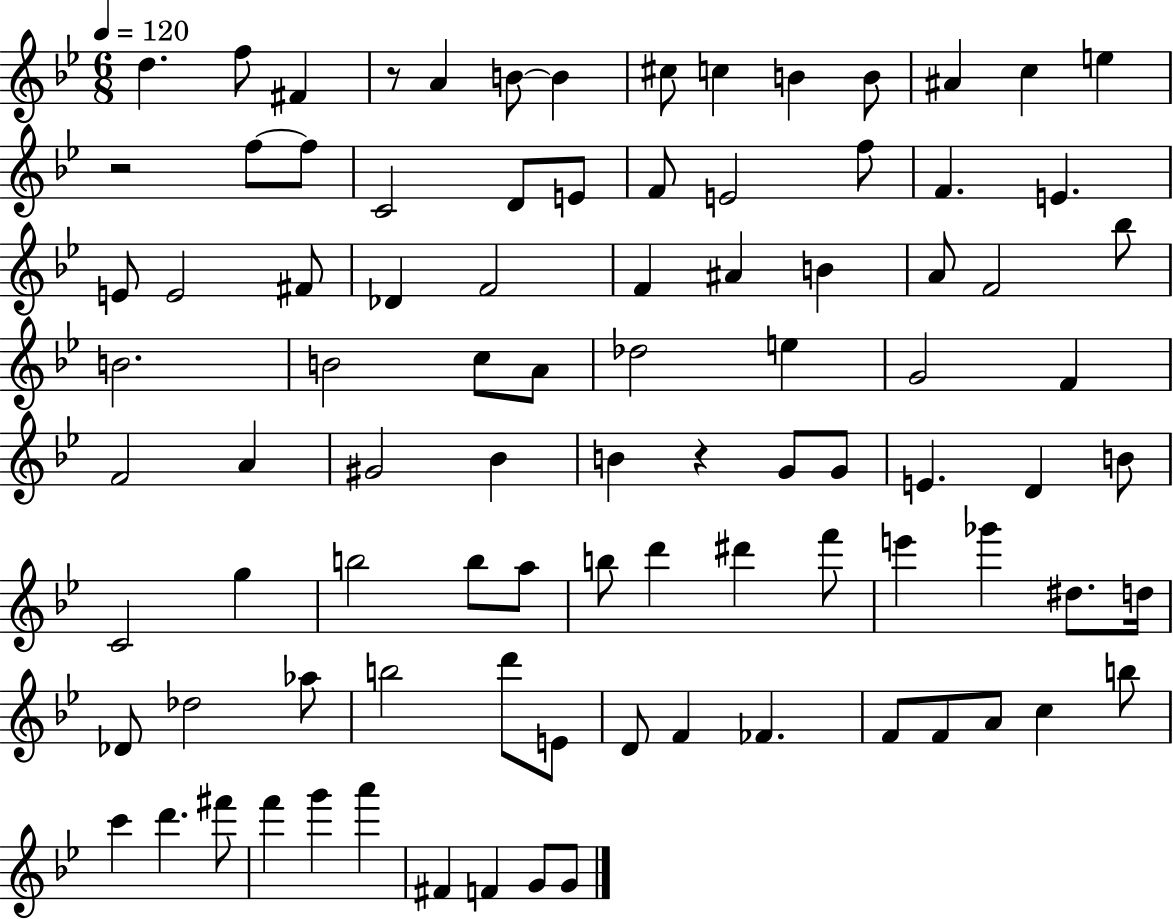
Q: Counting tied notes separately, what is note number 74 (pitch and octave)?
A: Fb4